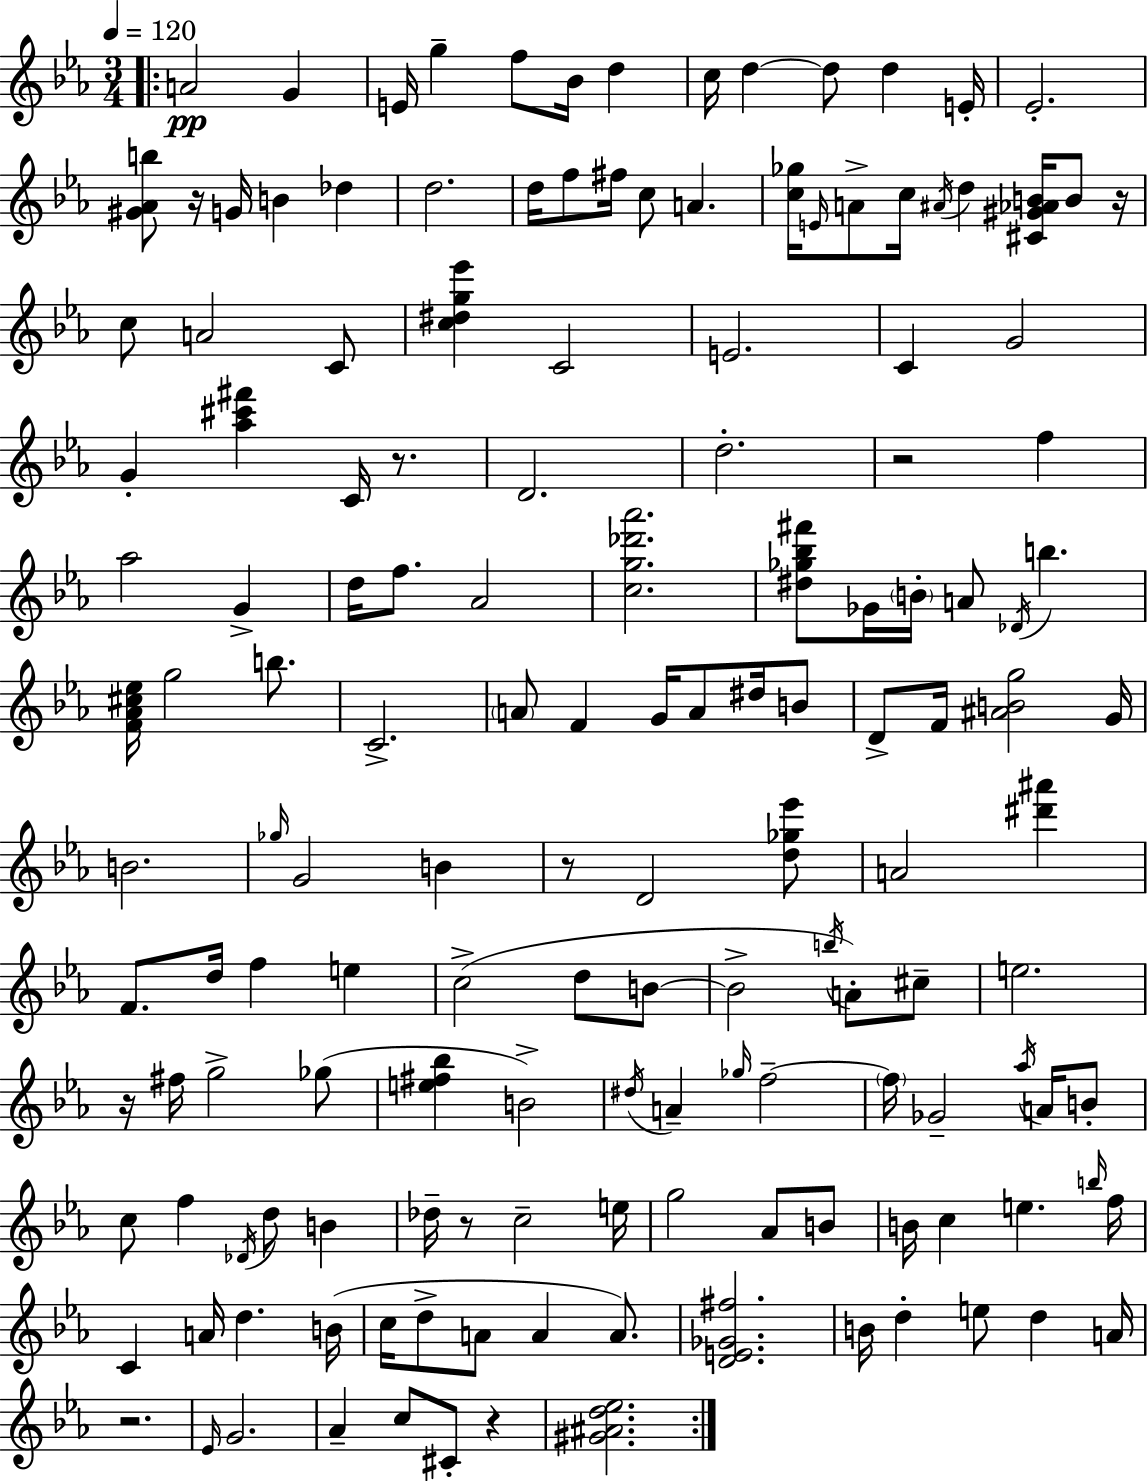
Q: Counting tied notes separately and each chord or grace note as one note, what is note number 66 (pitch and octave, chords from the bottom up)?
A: D#5